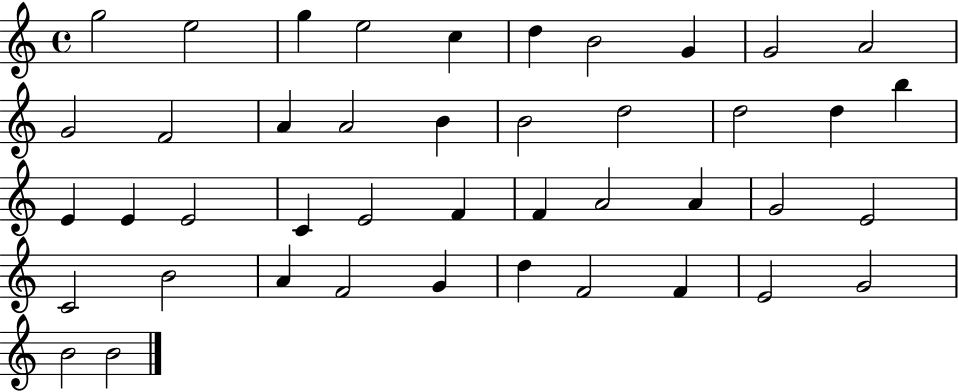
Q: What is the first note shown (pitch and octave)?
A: G5